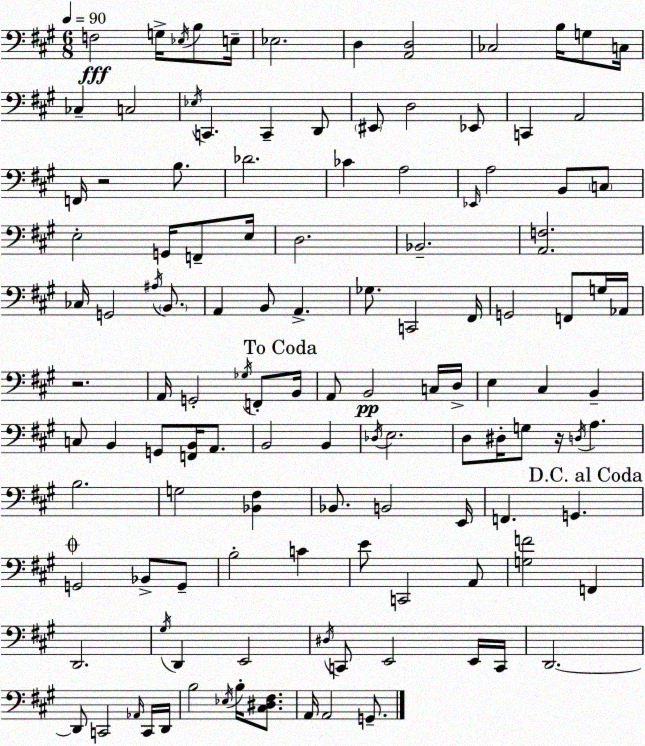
X:1
T:
M:6/8
L:1/8
Q:1/4=90
K:A clef=bass
!fff!=F,4 !accent!=G,/2 {/_E,/2} B, !tenuto!=E,/2 | _E,6 | D,2 [A,,D,]4 | _C,4 B,/2 =G, =C,/2 |
!tenuto!_C,2 =C,4 | {/_E,/2} =C,,3 !tenuto!=C,,2 D,, | ^E,, D,4 _E,, | =C,,2 A,,4 |
=F,,/2 z4 B,3/2 | _D6 | _C2 A,4 | {_E,,/2} A,4 B,, =C, |
.E,4 =G,,/2 !tenuto!=F,, E,/2 | D,6 | !tenuto!_B,,6 | [A,,=F,]6 |
_C,/2 =G,,4 {/^A,/2} B,,3/2 | A,,2 B,, !accent!A,,3 | _G,3/2 =C,,4 F,,/2 | =G,,4 =F,, =G,/2 _A,,/2 |
z6 | A,,/2 .=G,,4 {/_G,/2} .=F,, B,,/2 "^To Coda"| A,, !pp!B,,4 =C,/2 !accent!D,/2 | E,2 C,2 !tenuto!B,,2 |
=C, B,,2 =G,, [=F,,B,,]/2 A,,3/2 | B,,4 B,,2 | {/_D,/2} E,6 | D, .^D,/2 =G, z/2 {/=D,/2} A,3 |
B,6 | =G,4 [_B,,F,]2 | _B,,3/2 =B,,4 E,,/2 | =F,,3 =G,,3 "^D.C. al Coda"|
!coda!=G,,4 !accent!_B,, !tenuto!=G,, | .B,4 =C2 | E =C,,4 A,, | [=G,=F]4 =F,,2 |
D,,6 | {/G,/2} D,,2 E,,4 | {/^D,/2} =C,, E,,4 E,,/2 =C,,/2 | D,,6- |
D,, =C,,4 {_A,,/2} =C,,/2 D,,/2 | B,4 {/_E,/2} .B,/2 [C,^D,F,]3/2 | A,,/2 A,,4 !tenuto!=G,,3/2 |]